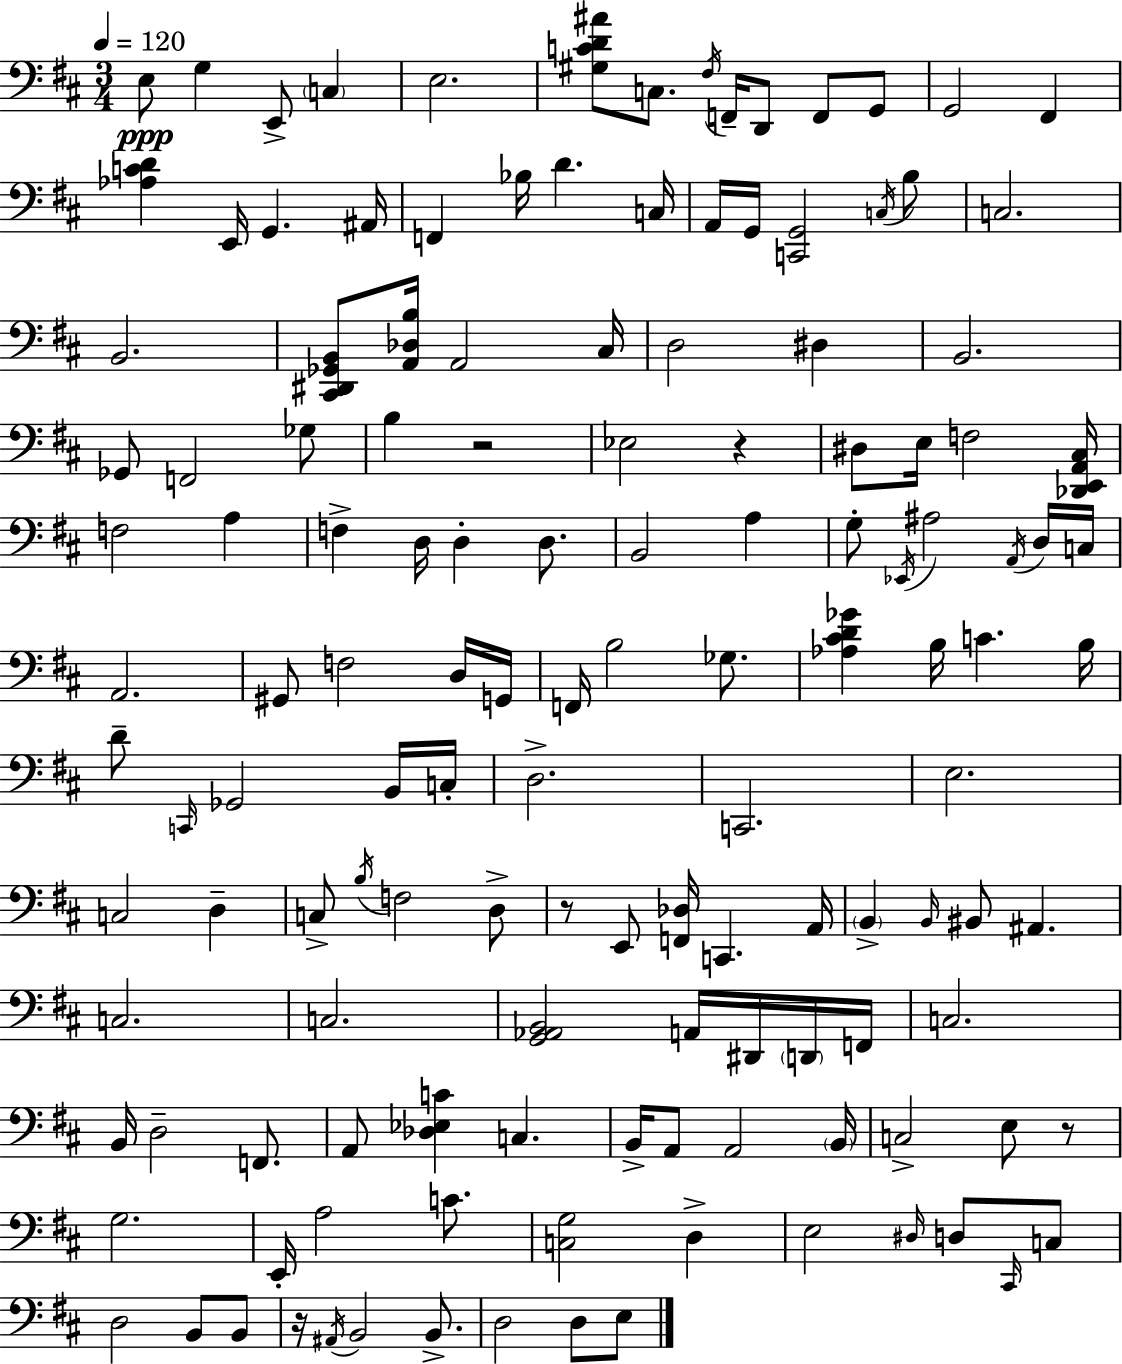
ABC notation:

X:1
T:
M:3/4
L:1/8
Q:1/4=120
K:D clef=bass
!ppp!E, G,2 !accent!E,, =C,2 | E,6 | [^G,=CD^A] =C,3/2 {/F,/2} !tenuto!=F,,/2 D,, =F,, =G,, | G,,4 F,,2 |
[_A,=CD]2 E,,/2 G,,3 ^A,,/2 | =F,,2 _B,/2 D3 =C,/2 | A,,/2 G,,/2 [=C,,G,,]4 {/=C,/2} B, | =C,6 |
B,,6 | [C,,^D,,_G,,B,,] [A,,_D,B,]/2 A,,4 C,/2 | D,4 ^D,2 | B,,6 |
_G,, =F,,4 _G, | B,2 z4 | _E,4 z2 | ^D, E,/2 =F,4 [_D,,E,,A,,C,]/2 |
=F,4 A,2 | !accent!=F,2 D,/2 .D,2 D,3/2 | B,,4 A,2 | .G, {/_E,,/2} ^A,4 {/=A,,/2} D,/2 =C,/2 |
A,,6 | ^G,, =F,4 D,/2 =G,,/2 | =F,,/2 B,4 _G,3/2 | [_A,CD_G]2 B,/2 =C3 B,/2 |
!tenuto!D {=C,,/2} _G,,4 B,,/2 .=C,/2 | !accent!D,6 | =C,,6 | E,6 |
=C,4 !tenuto!D,2 | !accent!=C, {/B,/2} =F,4 !accent!D, | z E,, [=F,,_D,]/2 =C,,3 A,,/2 | !accent!B,,2 {B,,/2} ^B,, ^A,,3 |
=C,6 | =C,6 | [G,,_A,,B,,]4 =A,,/2 ^D,,/2 =D,,/2 =F,,/2 | =C,6 |
B,,/2 !tenuto!D,4 =F,,3/2 | A,, [_D,_E,=C]2 =C,3 | !accent!B,,/2 A,, A,,4 B,,/2 | !accent!=C,4 E, z |
G,6 | .E,,/2 A,4 =C3/2 | [=C,G,]4 !accent!D,2 | E,4 {^D,/2} =D, {C,,/2} =C, |
D,4 B,, B,, | z/2 {/^A,,/2} B,,4 !accent!B,,3/2 | D,4 D, E, |]